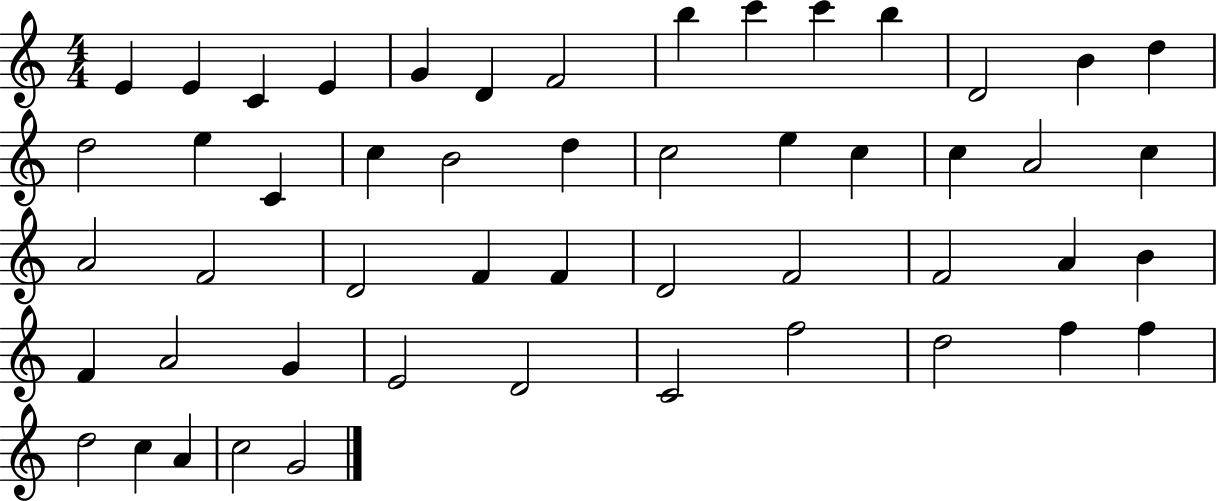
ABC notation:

X:1
T:
M:4/4
L:1/8
K:C
E2 E2 C2 E2 | G2 D2 F4 | b2 c'2 c'2 b2 | D4 B2 d2 |
d4 e2 C2 | c2 B4 d2 | c4 e2 c2 | c2 A4 c2 |
A4 F4 | D4 F2 F2 | D4 F4 | F4 A2 B2 |
F2 A4 G2 | E4 D4 | C4 f4 | d4 f2 f2 |
d4 c2 A2 | c4 G4 |]